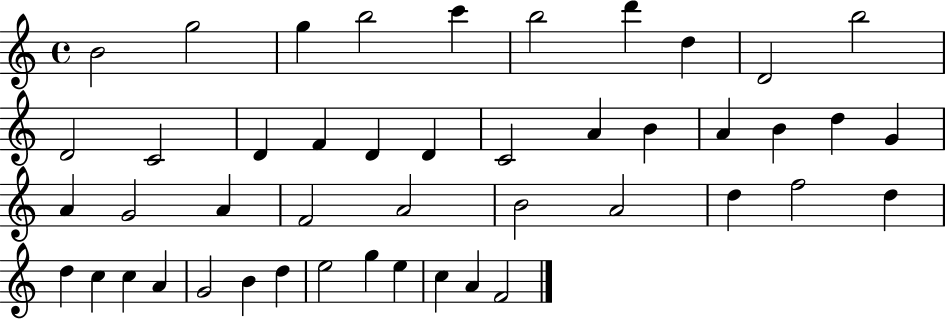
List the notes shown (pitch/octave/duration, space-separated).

B4/h G5/h G5/q B5/h C6/q B5/h D6/q D5/q D4/h B5/h D4/h C4/h D4/q F4/q D4/q D4/q C4/h A4/q B4/q A4/q B4/q D5/q G4/q A4/q G4/h A4/q F4/h A4/h B4/h A4/h D5/q F5/h D5/q D5/q C5/q C5/q A4/q G4/h B4/q D5/q E5/h G5/q E5/q C5/q A4/q F4/h